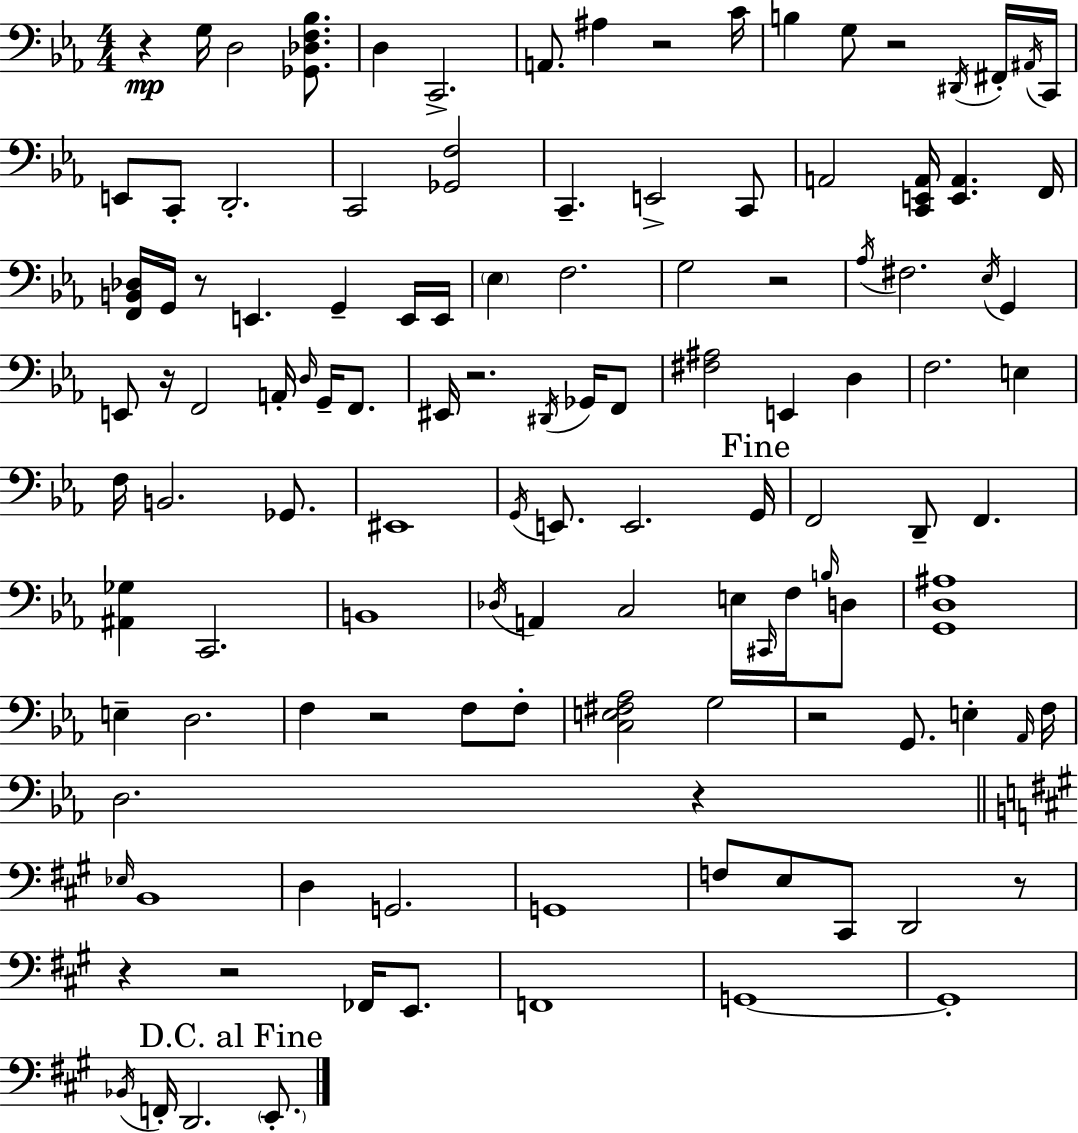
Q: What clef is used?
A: bass